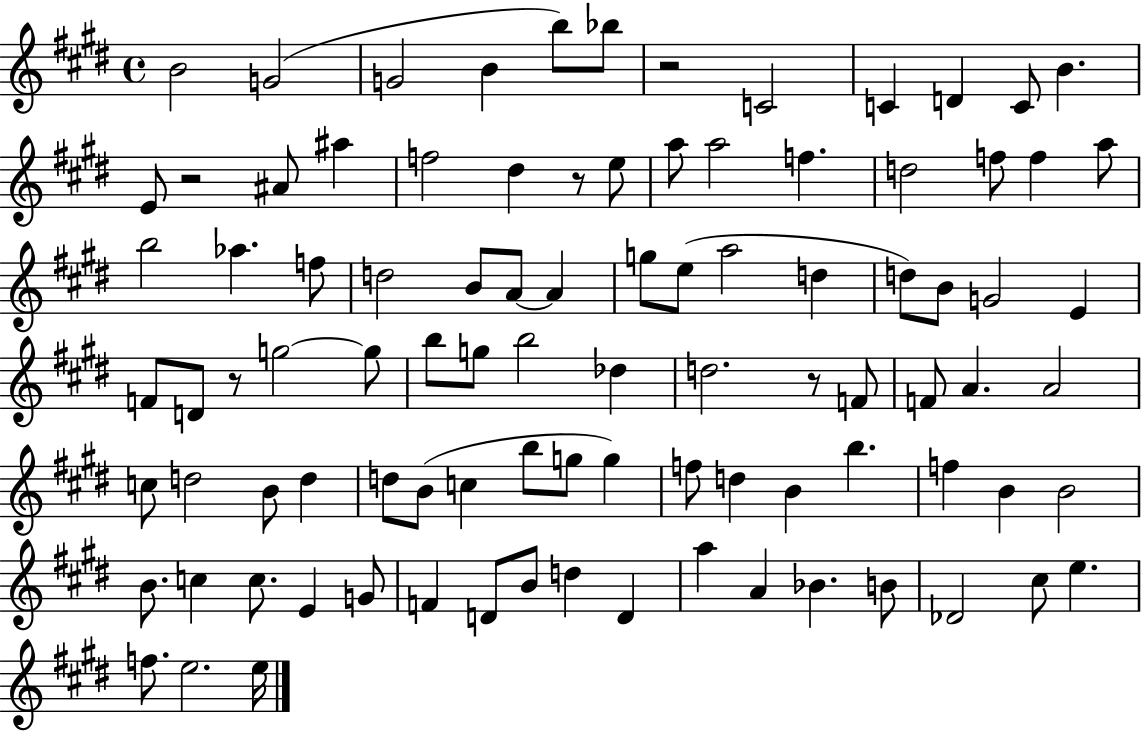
{
  \clef treble
  \time 4/4
  \defaultTimeSignature
  \key e \major
  b'2 g'2( | g'2 b'4 b''8) bes''8 | r2 c'2 | c'4 d'4 c'8 b'4. | \break e'8 r2 ais'8 ais''4 | f''2 dis''4 r8 e''8 | a''8 a''2 f''4. | d''2 f''8 f''4 a''8 | \break b''2 aes''4. f''8 | d''2 b'8 a'8~ a'4 | g''8 e''8( a''2 d''4 | d''8) b'8 g'2 e'4 | \break f'8 d'8 r8 g''2~ g''8 | b''8 g''8 b''2 des''4 | d''2. r8 f'8 | f'8 a'4. a'2 | \break c''8 d''2 b'8 d''4 | d''8 b'8( c''4 b''8 g''8 g''4) | f''8 d''4 b'4 b''4. | f''4 b'4 b'2 | \break b'8. c''4 c''8. e'4 g'8 | f'4 d'8 b'8 d''4 d'4 | a''4 a'4 bes'4. b'8 | des'2 cis''8 e''4. | \break f''8. e''2. e''16 | \bar "|."
}